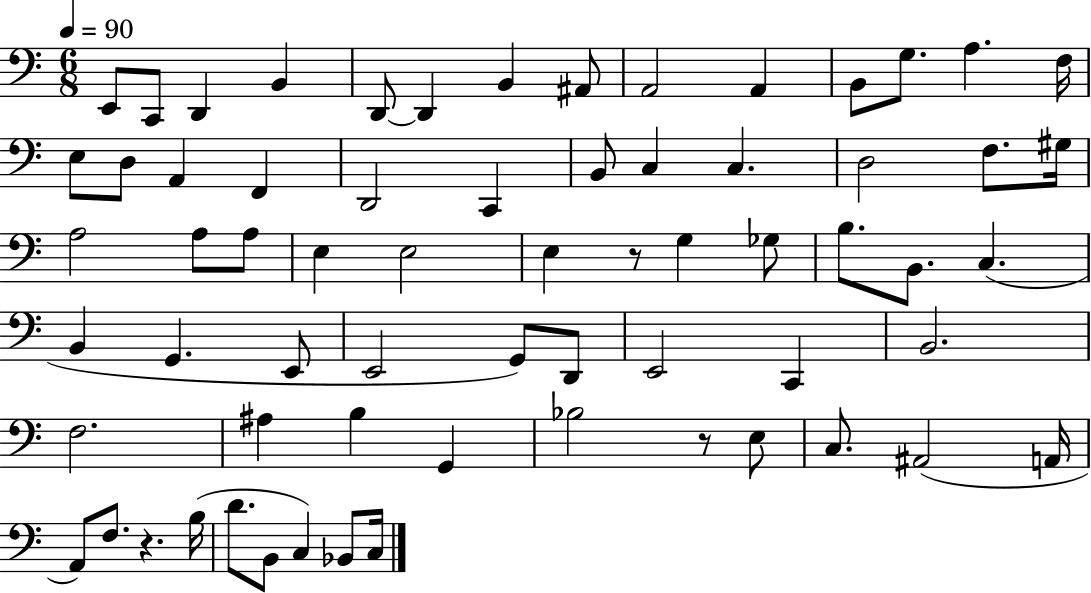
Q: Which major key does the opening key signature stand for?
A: C major